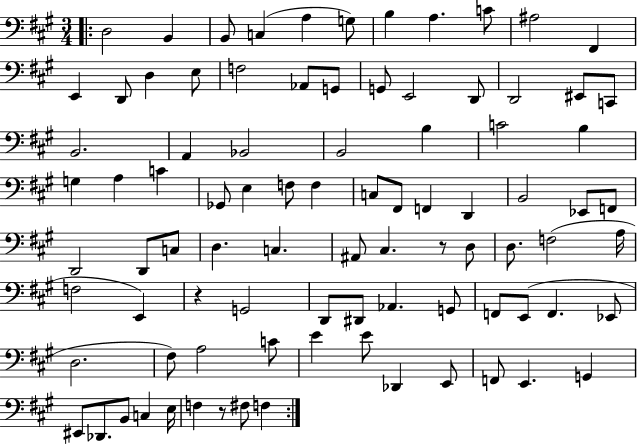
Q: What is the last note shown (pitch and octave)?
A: F3